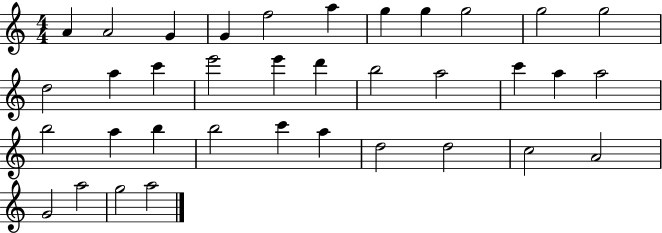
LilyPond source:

{
  \clef treble
  \numericTimeSignature
  \time 4/4
  \key c \major
  a'4 a'2 g'4 | g'4 f''2 a''4 | g''4 g''4 g''2 | g''2 g''2 | \break d''2 a''4 c'''4 | e'''2 e'''4 d'''4 | b''2 a''2 | c'''4 a''4 a''2 | \break b''2 a''4 b''4 | b''2 c'''4 a''4 | d''2 d''2 | c''2 a'2 | \break g'2 a''2 | g''2 a''2 | \bar "|."
}